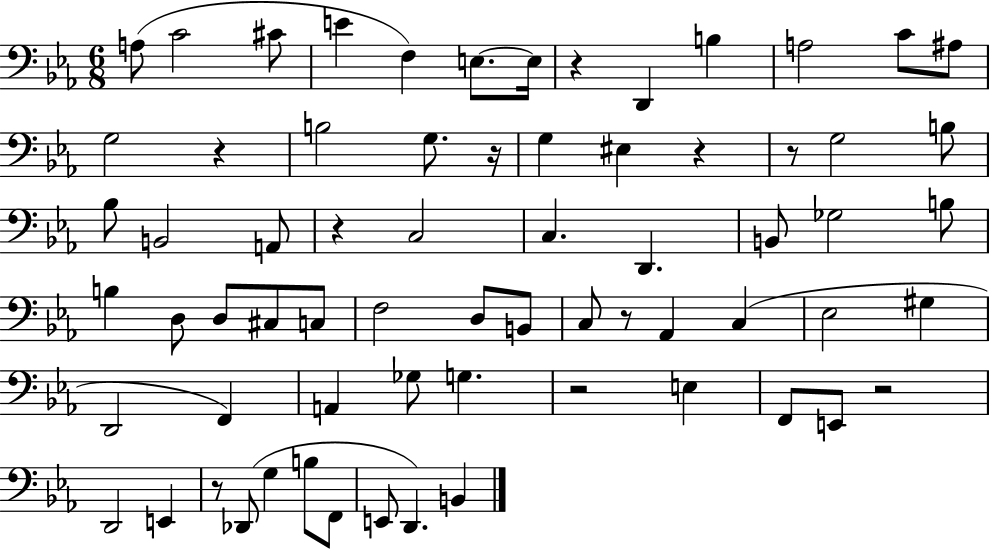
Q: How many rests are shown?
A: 10